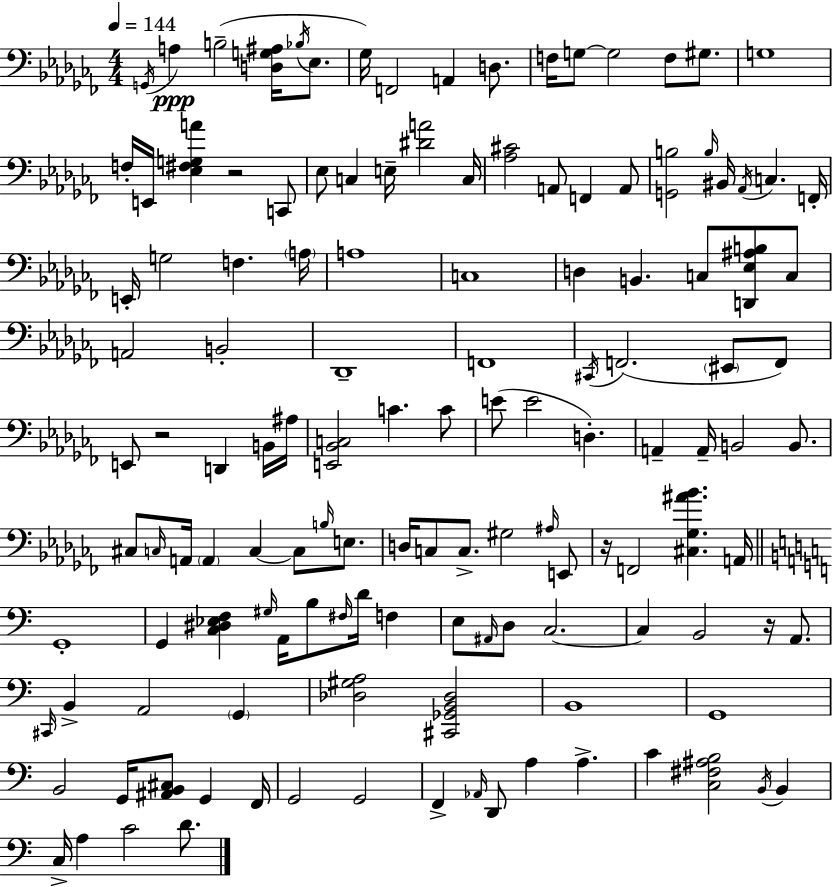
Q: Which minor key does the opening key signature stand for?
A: Ab minor